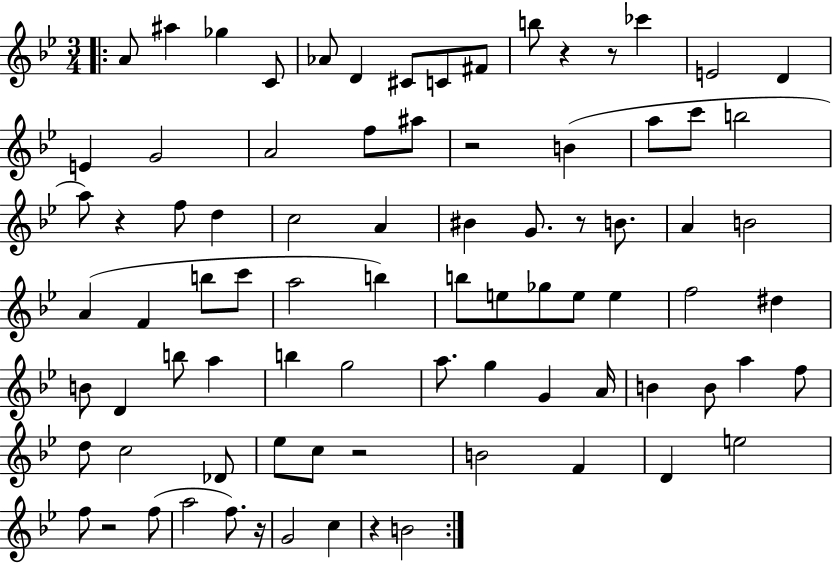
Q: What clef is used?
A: treble